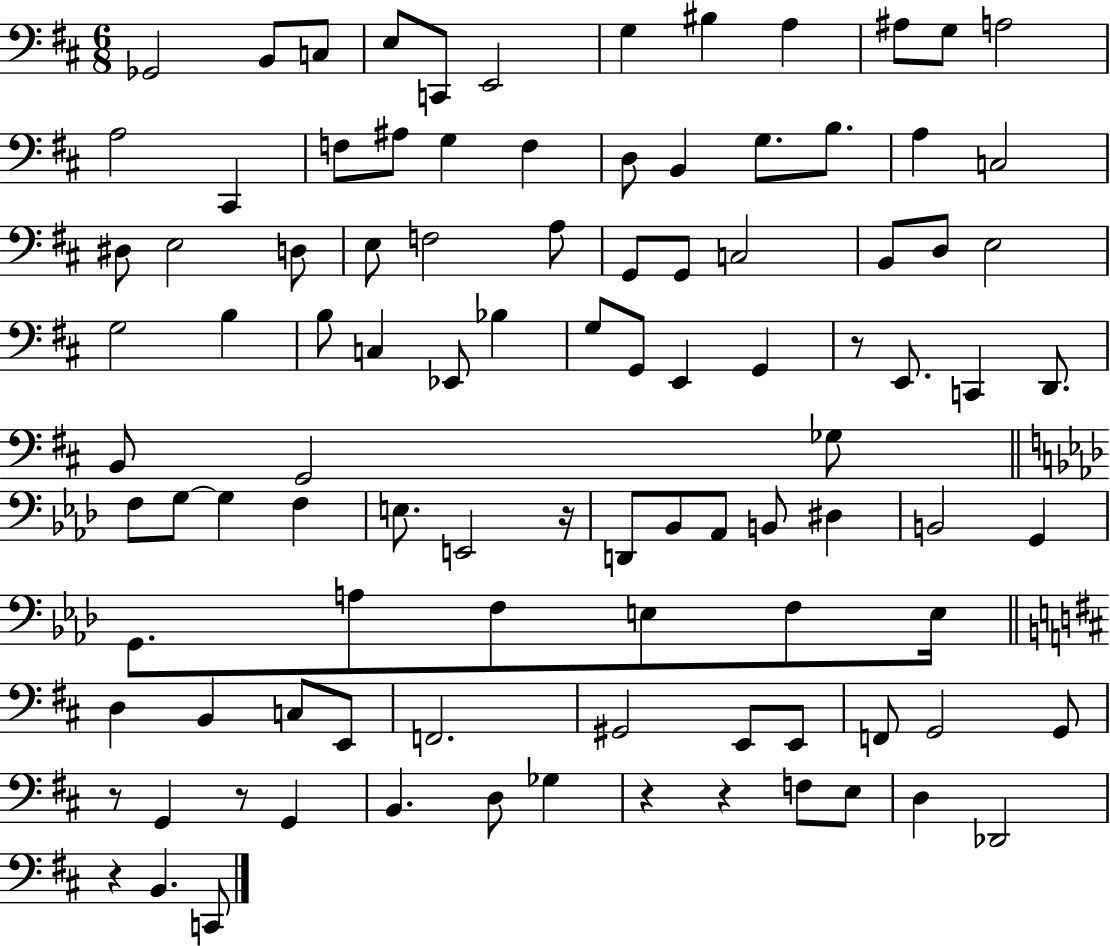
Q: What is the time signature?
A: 6/8